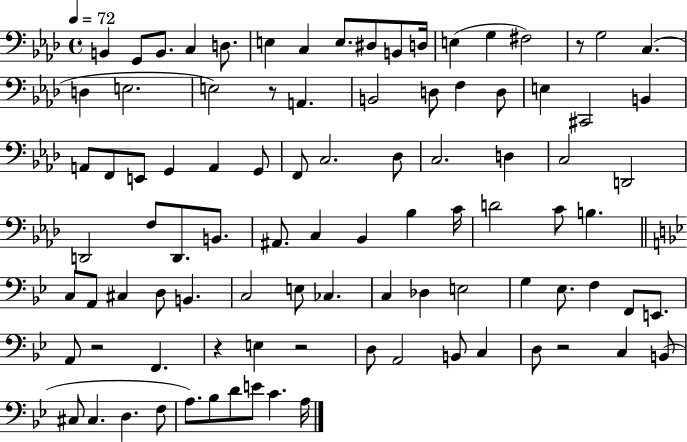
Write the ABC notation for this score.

X:1
T:
M:C
L:1/8
Q:1/4=72
K:Ab clef=bass
=B,,2 G,, =B,,3/2 C,2 =D,3/2 | =E,2 C,2 =E,3/2 ^D, =B,, =D,/2 | (=E,2 G,2 ^F,4) | z G,4 (C,3 |
=D,2 =E,6 | =E,4) z =A,,3 | =B,,4 =D, F,2 =D, | =E,2 ^C,,4 =B,,2 |
=A,, F,, =E,, G,,2 =A,,2 G,, | F,, C,6 D, | C,6 =D,2 | C,4 =D,,4 |
=D,,4 F, =D,,3/2 =B,,3/2 | ^A,,3/2 C,2 B,,2 B,2 C/2 | =D4 C =B,3 ||
K:Gm clef=bass
C, A,, ^C,2 D, =B,,3 | C,4 =E, _C,3 | C,2 _D,2 =E,4 | G,2 E,3/2 F,2 F,, =E,,3/2 |
A,, z4 F,,3 | z2 =E,2 z4 | D, A,,4 =B,, C,2 | D, z4 C,2 (=B,, |
^C, ^C,3 D,3 F, | A,3/2) B, D =E C3 A,/2 |]